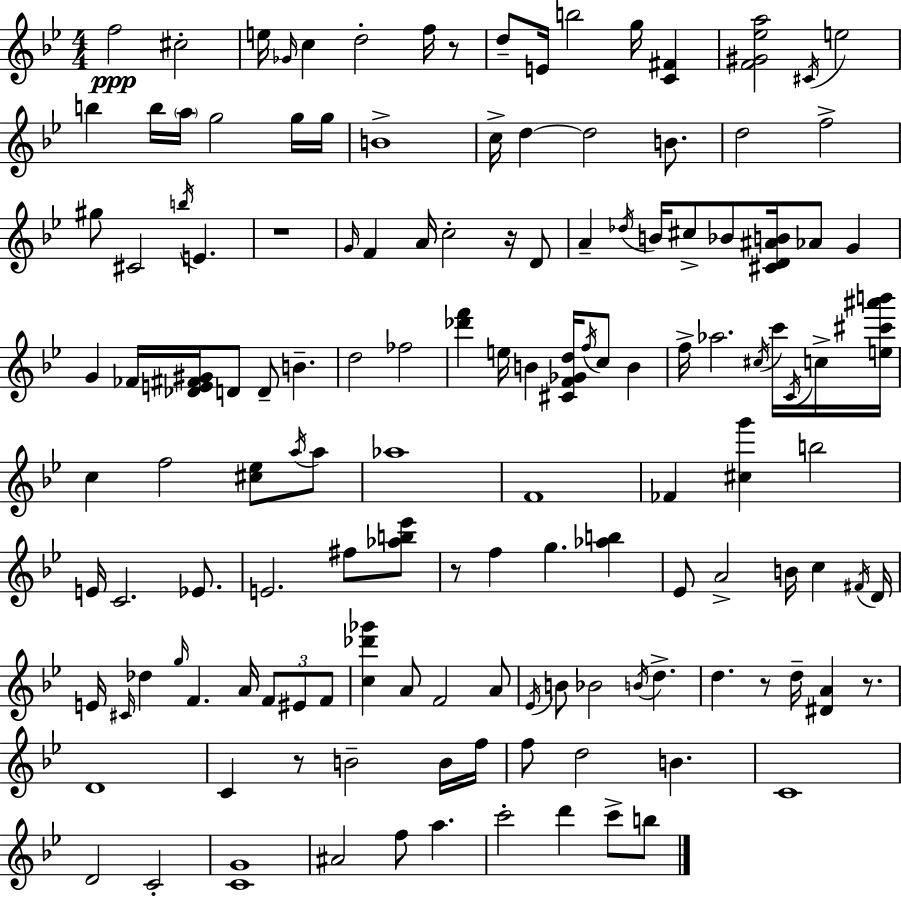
X:1
T:
M:4/4
L:1/8
K:Gm
!ppp!f4 .^c4 | =e/2 {_G/2} c2 .d4 f/2 z | !tenuto!d =E/2 =b4 g/2 [C^F]2 | [F^Gea]4 {/^C/2} =e4 |
=b2 =b/2 a/2 g4 g/2 g/2 | !accent!=B8 | !accent!c/2 d2- d4 =B3/2 | d4 !accent!f4 |
^g ^C4 {/=b/2} =E3 | z8 | {G/2} F2 A/2 .c4 z/2 D | !tenuto!A2 {/_d/2} =B/2 !accent!^c _B [^C=D^A=B]/2 _A G2 |
G2 _F/2 [_D=E^F^G]/2 =D !tenuto!=D !tenuto!=B3 | d4 _f4 | [_d'f']2 =e/2 =B2 [^CF_G=d]/2 {/f/2} =c =B2 | !accent!f/2 _a6 {/^c/2} =c'/2 {/=C/2} !accent!=c/2 [=e^c'^a'=b']/2 |
c2 f4 [^ce] {/a/2} a | _a8 | F8 | _F2 [^cg']2 =b4 |
=E/2 C6 _E3/2 | =E6 ^f [_a=b_e'] | z f2 g3 [_a=b]2 | E !accent!A4 =B/2 c2 {/^F/2} D/2 |
=E/2 {^C/2} _d2 {g/2} F3 A/2 (3F ^E F | [c_d'_g']2 A F4 A | {/E/2} =B _B4 {/=B/2} !accent!d3 | d3 z !tenuto!d/2 [^DA]2 z3/2 |
D8 | C2 z !tenuto!=B4 =B/2 f/2 | f d4 =B3 | C8 |
D4 .C4 | [CG]8 | ^A4 f =a3 | .c'4 d'2 !accent!c' =b |]